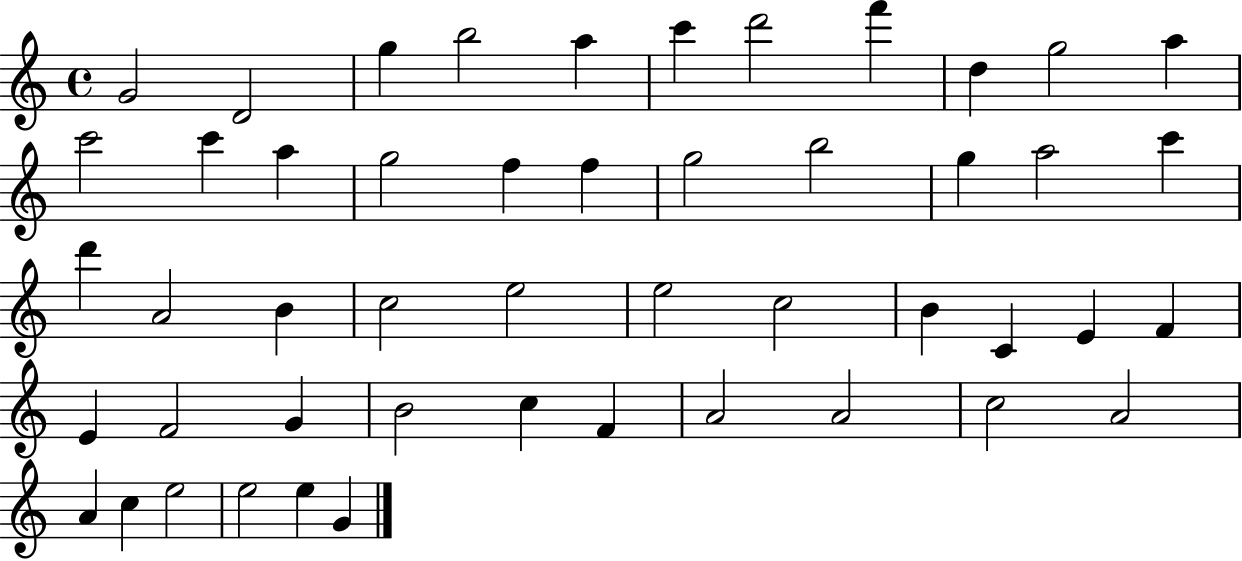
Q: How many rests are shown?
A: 0